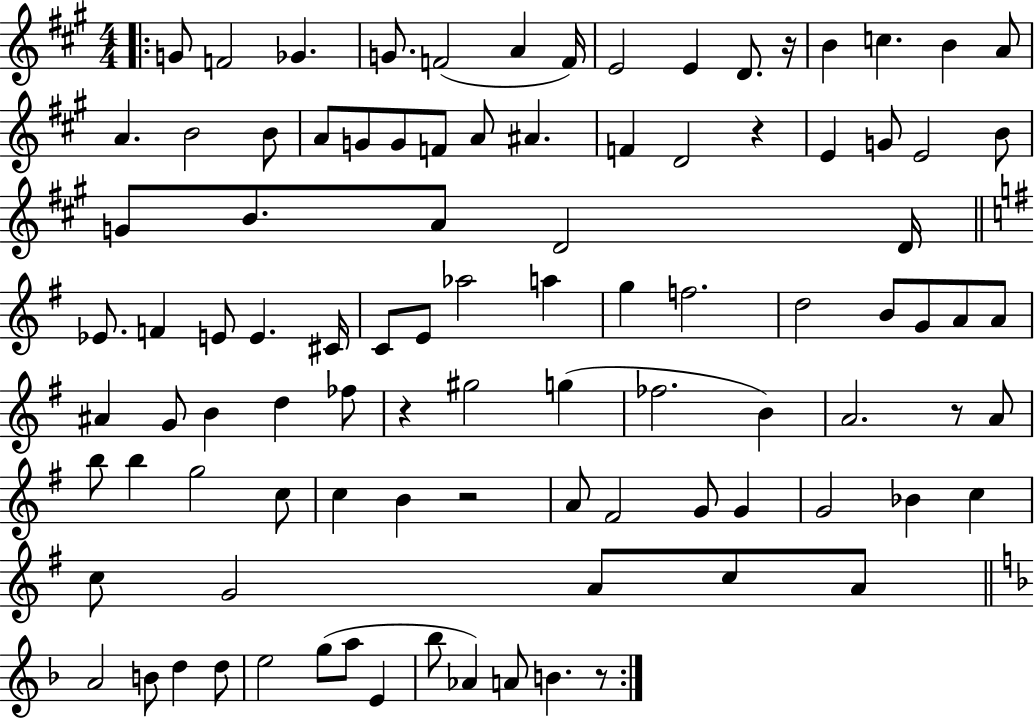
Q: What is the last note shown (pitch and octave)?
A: B4